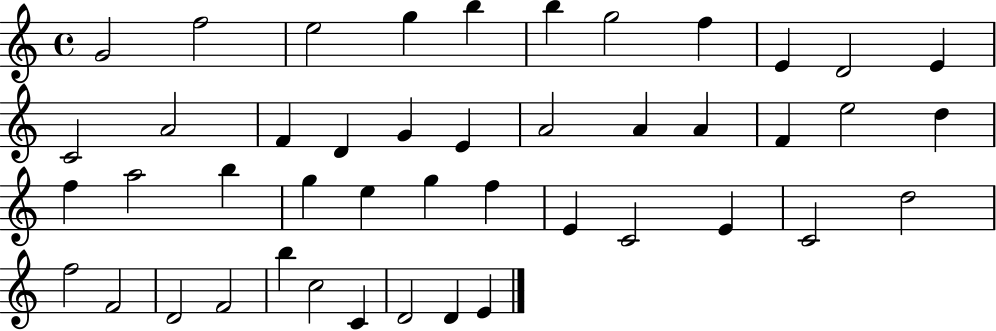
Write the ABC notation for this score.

X:1
T:
M:C
L:1/8
K:C
G4 f4 | e4 g2 b2 | b2 g4 f2 | E2 D4 E2 |
C4 A4 | F2 D2 G2 E2 | A4 A2 A2 | F2 e4 d2 |
f2 a4 b2 | g2 e2 g2 f2 | E2 C4 E2 | C4 d4 |
f4 F4 | D4 F4 | b2 c4 C2 | D4 D2 E2 |]